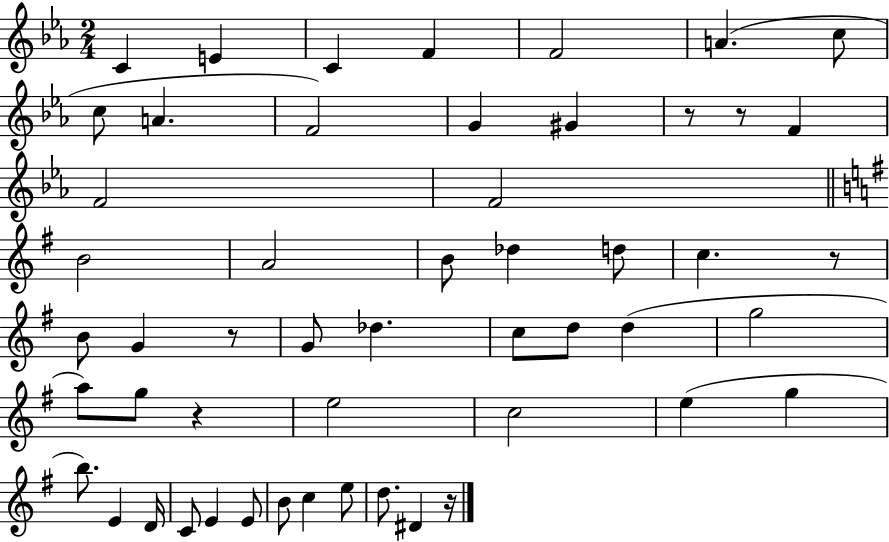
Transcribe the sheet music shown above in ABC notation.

X:1
T:
M:2/4
L:1/8
K:Eb
C2 =E2 | C2 F2 | F4 | (=A3 c |
c =A3 | F4) | G2 ^G2 | z z F2 |
F4 | F4 ||
K:Em
B4 | A4 | B _d2 =d | c3 z |
B G2 z | G _d3 | c d (d2 | g4 |
a) g z2 | e4 | c4 | (e2 g2 |
b3/2) E2 D/2 | C E2 E | B c2 e | d3/2 ^D2 z/2 |]